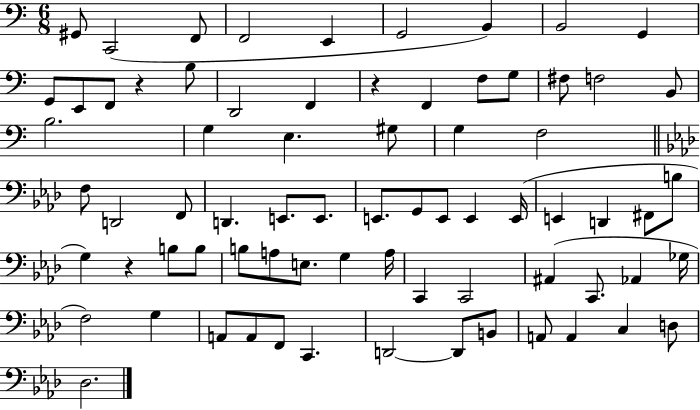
{
  \clef bass
  \numericTimeSignature
  \time 6/8
  \key c \major
  gis,8 c,2( f,8 | f,2 e,4 | g,2 b,4) | b,2 g,4 | \break g,8 e,8 f,8 r4 b8 | d,2 f,4 | r4 f,4 f8 g8 | fis8 f2 b,8 | \break b2. | g4 e4. gis8 | g4 f2 | \bar "||" \break \key aes \major f8 d,2 f,8 | d,4. e,8. e,8. | e,8. g,8 e,8 e,4 e,16( | e,4 d,4 fis,8 b8 | \break g4) r4 b8 b8 | b8 a8 e8. g4 a16 | c,4 c,2 | ais,4( c,8. aes,4 ges16 | \break f2) g4 | a,8 a,8 f,8 c,4. | d,2~ d,8 b,8 | a,8 a,4 c4 d8 | \break des2. | \bar "|."
}